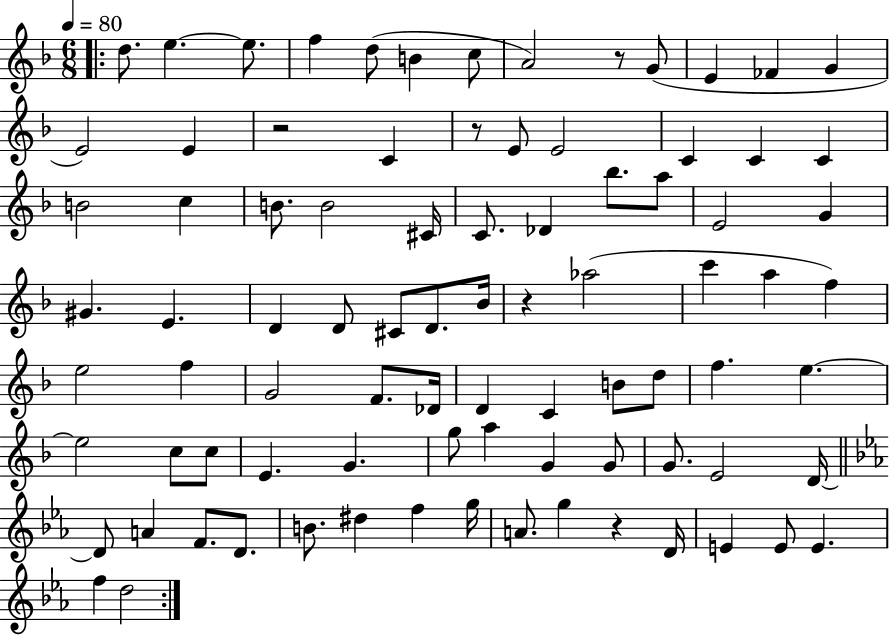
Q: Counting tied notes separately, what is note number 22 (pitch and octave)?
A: C5